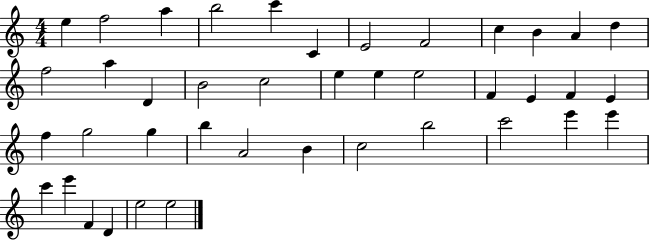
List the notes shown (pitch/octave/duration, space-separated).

E5/q F5/h A5/q B5/h C6/q C4/q E4/h F4/h C5/q B4/q A4/q D5/q F5/h A5/q D4/q B4/h C5/h E5/q E5/q E5/h F4/q E4/q F4/q E4/q F5/q G5/h G5/q B5/q A4/h B4/q C5/h B5/h C6/h E6/q E6/q C6/q E6/q F4/q D4/q E5/h E5/h